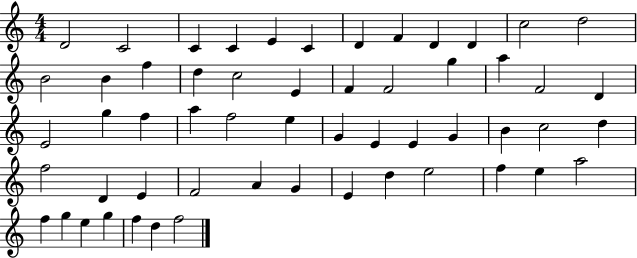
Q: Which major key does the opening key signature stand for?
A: C major